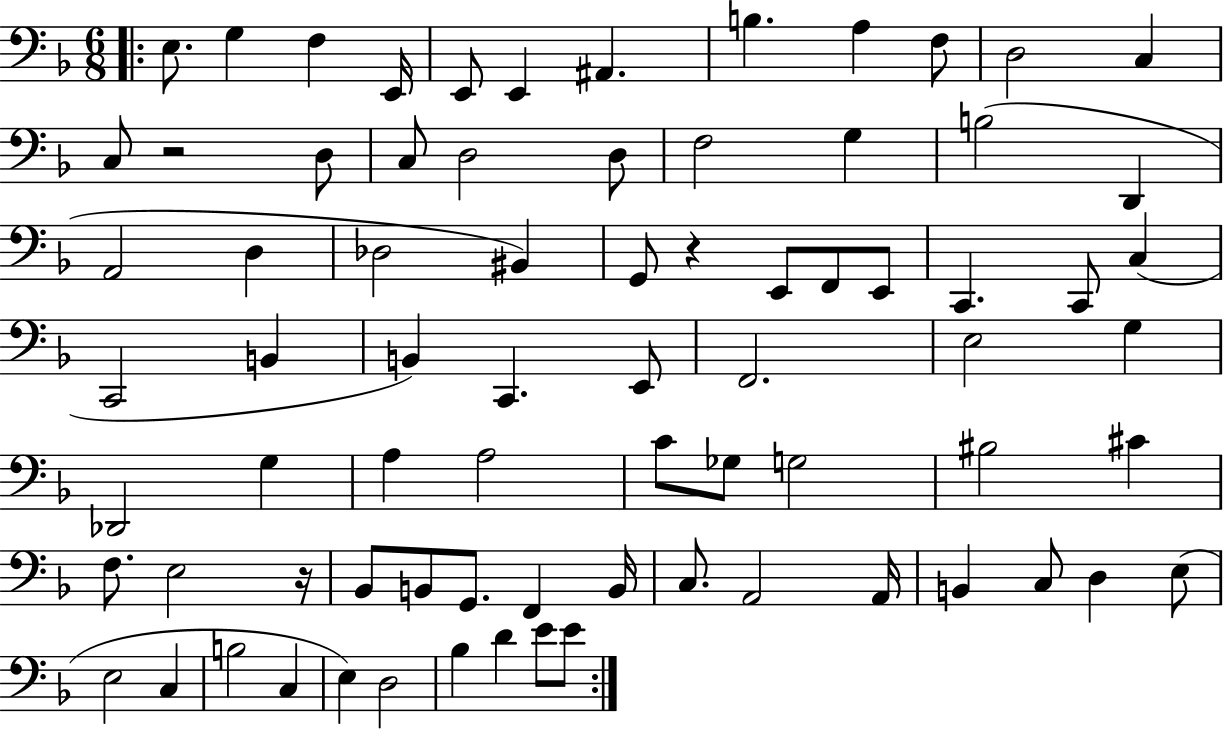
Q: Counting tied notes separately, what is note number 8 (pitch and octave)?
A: B3